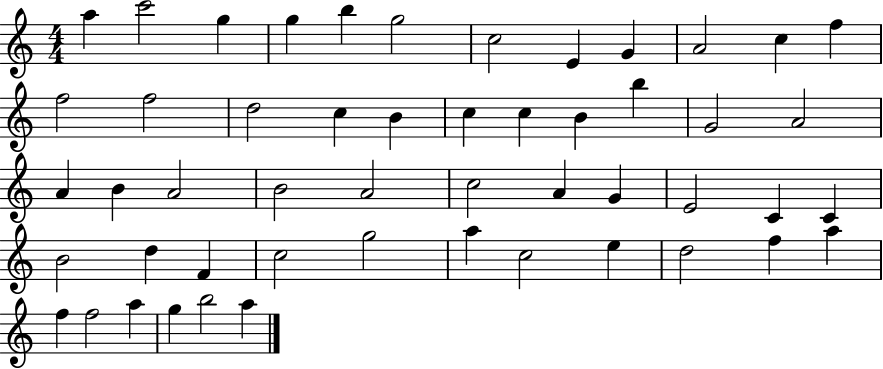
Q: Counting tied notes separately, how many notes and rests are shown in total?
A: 51